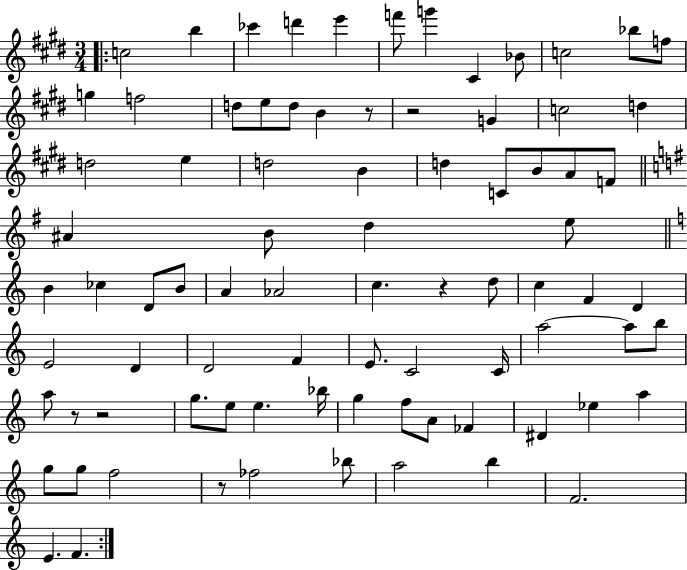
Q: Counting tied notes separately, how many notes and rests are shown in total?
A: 83